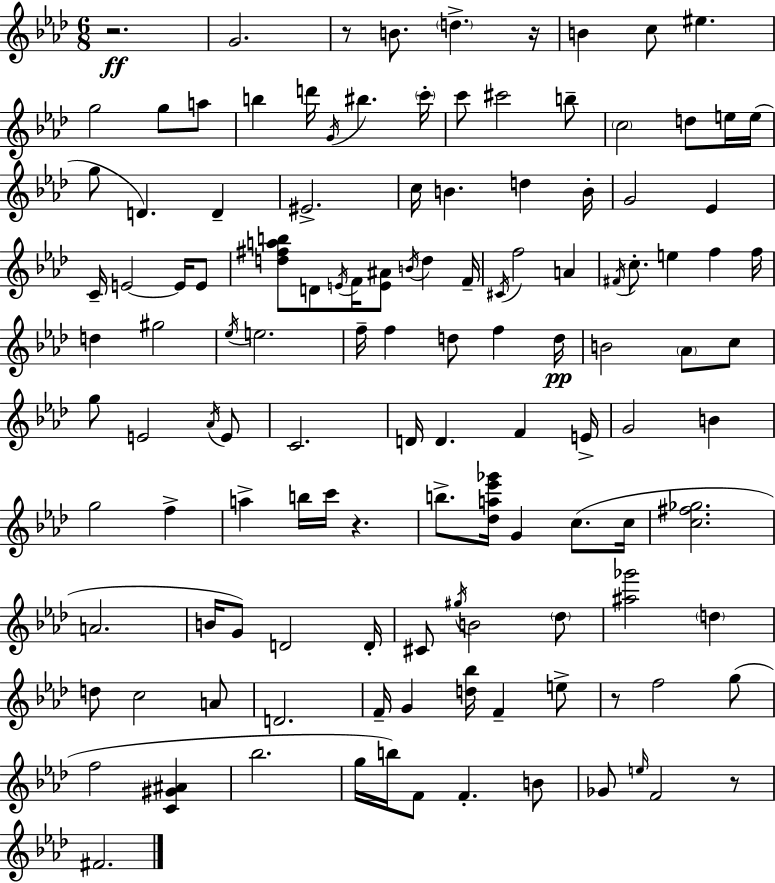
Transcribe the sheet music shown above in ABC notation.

X:1
T:
M:6/8
L:1/8
K:Ab
!ff!z6 | G6 | z =B3/2 !accent!=d3 z/2 | =B2 c ^e3 |
g4 g =a | =b2 =d'/2 {/G/2} ^b3 .c'/2 | c' ^c'4 !tenuto!=b | c4 =d =e/2 (=e/2 |
g =D3) !tenuto!=D2 | !accent!^E6 | c/2 =B3 =d2 .=B/2 | G4 E2 |
!tenuto!C/2 =E4- =E/2 =E | [=d^f=a=b] =D {/=E/2} =F/2 [=E^A] {/=B/2} =d2 !tenuto!=F/2 | {/^C/2} f4 =A2 | {/^F/2} .c3/2 =e2 =f2 =f/2 |
=d2 ^g4 | {/e/2} =e6 | !tenuto!f/2 f2 =d f2 !pp!=d/2 | =B4 A c |
g =E4 {/A/2} =E | C6 | =D/2 =D3 F2 !accent!=E/2 | G4 =B2 |
g4 !accent!f2 | !accent!=a2 =b/2 c'/2 z3 | !accent!=b3/2 [d=ae'_g']/2 =G2 (c3/2 c/2 | [c^f_g]6 |
=A6 | =B/2 G) =D4 .=D/2 | ^C {/^g/2} =B4 d | [^a_g']4 =d2 |
=d c4 =A | =D6 | !tenuto!F/2 G2 [=db]/2 !tenuto!F2 !accent!=e | z f4 (g |
f4 [C^G^A]2 | b6 | g/2 =b/2) F .F3 =B | _G {=e/2} F4 z |
^F6 |]